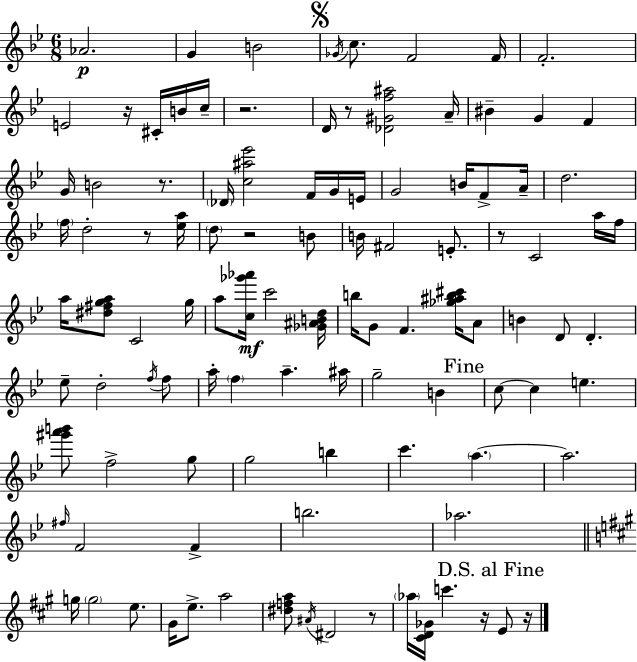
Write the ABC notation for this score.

X:1
T:
M:6/8
L:1/8
K:Gm
!p!_A6 | G2 =B4 !segno!| {/_G/2} c3/2 F4 F/2 | .F6 |
=E4 z/2 .^C/2 =B/2 !tenuto!=c/2 | z6 | D/2 z [_D^Gf^a]4 !tenuto!=A/2 | !tenuto!^B2 G2 F2 |
G/2 =B4 z3/2 | _D/2 [c^ae']4 F/2 G/2 =E/2 | G4 =B/2 !accent!F !tenuto!A/2 | d6 |
f/2 .d4 z [ea]/2 | d z4 =B | =B/2 ^F4 .=E3/2 | z C4 a/2 f/2 |
a/2 [^d^fga] C4 g/2 | a !mf![c_g'_a']/2 c'4 [_G^A=Bd]/2 | =b/2 G F3 [_g^a=b^c']/2 =A | =B2 D .D3 |
!tenuto!e .d4 {/f/2} f | .a/2 f2 !tenuto!a3 ^a/2 | !tenuto!g4 =B2 "^Fine"| c- c2 =e3 |
[^g'a'=b'] !accent!f4 =g | g4 =b2 | c'3 a3- | a6 |
{^f/2} =F4 !accent!=F2 | =b6 | _a6 ||
K:A
=g/2 =g4 e3/2 | G/2 !accent!e3/2 a4 | [^d=fa] {/^A/2} ^D4 z | _a/2 [CD_G]/2 =c'3 z/2 E z/2 "^D.S. al Fine"|]